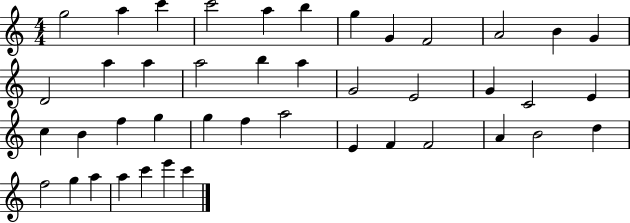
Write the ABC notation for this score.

X:1
T:
M:4/4
L:1/8
K:C
g4 a2 c'2 | c'4 a2 b2 | g2 G2 F4 | A4 B2 G2 |
D4 a2 a2 | a4 b2 a2 | G4 E4 | G2 C4 E2 |
c2 B2 f2 g2 | g2 f2 a4 | E2 F2 F4 | A2 B4 d2 |
f4 g2 a2 | a2 c'2 e'2 c'2 |]